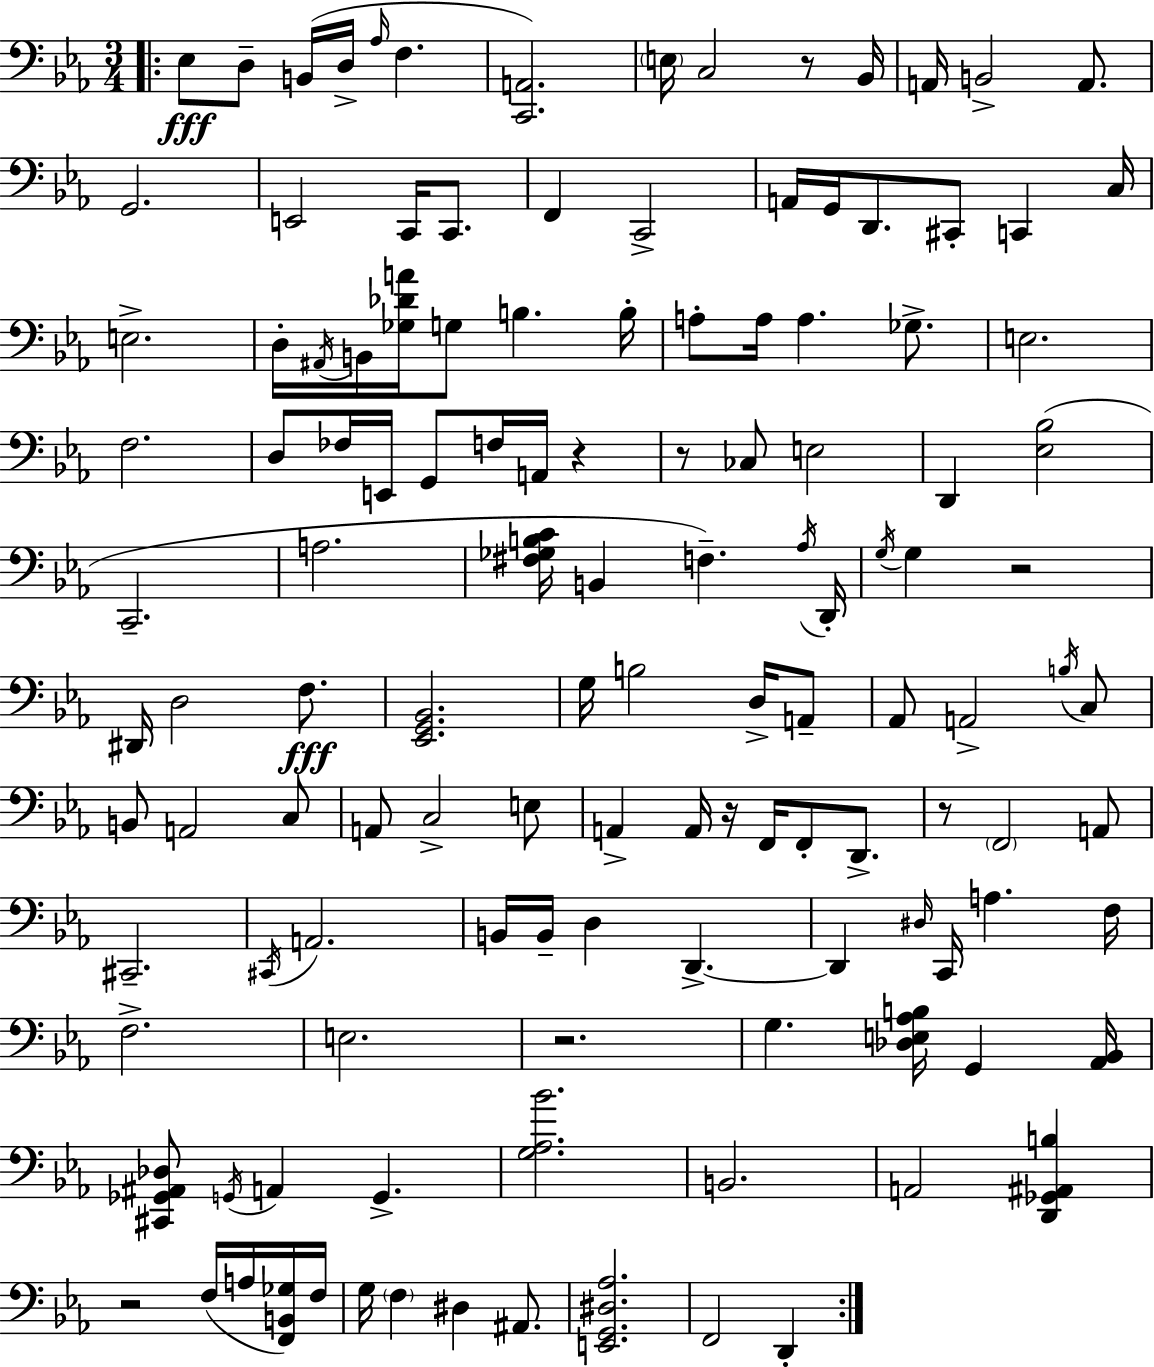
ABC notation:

X:1
T:
M:3/4
L:1/8
K:Cm clef=bass
|: !fff!E, !tenuto!D, (=B,,/2 !accent!D,/2 {A,/2} F,3 | [C,,=A,,]6) | =E,/2 C,4 z B,,/2 | =A,,/2 !accent!=B,,4 =A,,3/2 |
G,,6 | =E,,4 C,,/2 C,,3/2 | F,,2 !accent!C,,4 | =A,,/2 G,,/2 D,,3/2 .^C,, =C,,2 =C,/2 |
!accent!=E,6 | .D,/2 {/^A,,/2} =B,,/2 [_G,_D=A]/2 =G, =B,3 .=B,/2 | .=A, =A,/2 =A,3 !accent!_G,3/2 | =E,6 |
F,6 | D, _F,/2 =E,,/2 G,, =F,/2 =A,,/2 z2 | z _C, =E,4 | D,,2 ([E,B,]4 |
!tenuto!C,,6 | =A,6 | [^F,_G,=B,C]/2 =B,,2 !tenuto!=F,3) {/A,/2} .D,,/2 | {/G,/2} G,2 z4 |
^D,,/2 =D,4 !fff!F,3/2 | [E,,G,,B,,]6 | G,/2 =B,4 !accent!D,/2 !tenuto!=A,, | A,, !accent!=A,,4 {/=B,/2} C, |
=B,, =A,,4 C, | =A,, !accent!C,4 =E, | !accent!=A,,2 =A,,/2 z/2 F,,/2 .F,, !accent!D,,3/2 | z F,,4 =A,, |
!tenuto!^C,,6 | {/^C,,/2} =A,,6 | =B,,/2 !tenuto!=B,,/2 D,2 !accent!D,,3- | D,,2 {^D,/2} C,,/2 =A,3 F,/2 |
!accent!F,6 | =E,6 | z6 | G,3 [_D,=E,A,=B,]/2 G,,2 [A,,_B,,]/2 |
[^C,,_G,,^A,,_D,] {/=G,,/2} =A,,2 !accent!=G,,3 | [G,A,B]6 | =B,,6 | =A,,4 [D,,_G,,^A,,=B,]2 |
z4 (F,/2 =A,/2 [F,,=B,,_G,]/2) F,/2 | G,/2 F,2 ^D,2 ^A,,3/2 | [=E,,G,,^D,A,]6 | F,,4 .D,,2 :|